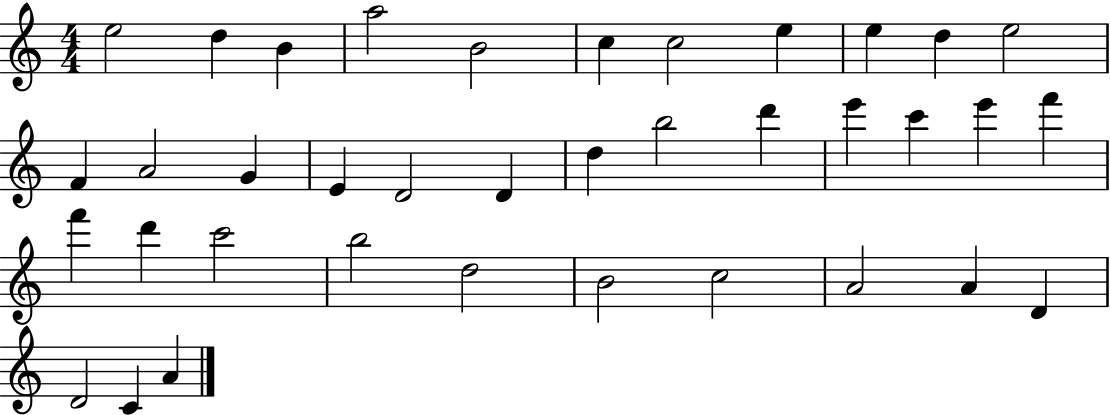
{
  \clef treble
  \numericTimeSignature
  \time 4/4
  \key c \major
  e''2 d''4 b'4 | a''2 b'2 | c''4 c''2 e''4 | e''4 d''4 e''2 | \break f'4 a'2 g'4 | e'4 d'2 d'4 | d''4 b''2 d'''4 | e'''4 c'''4 e'''4 f'''4 | \break f'''4 d'''4 c'''2 | b''2 d''2 | b'2 c''2 | a'2 a'4 d'4 | \break d'2 c'4 a'4 | \bar "|."
}